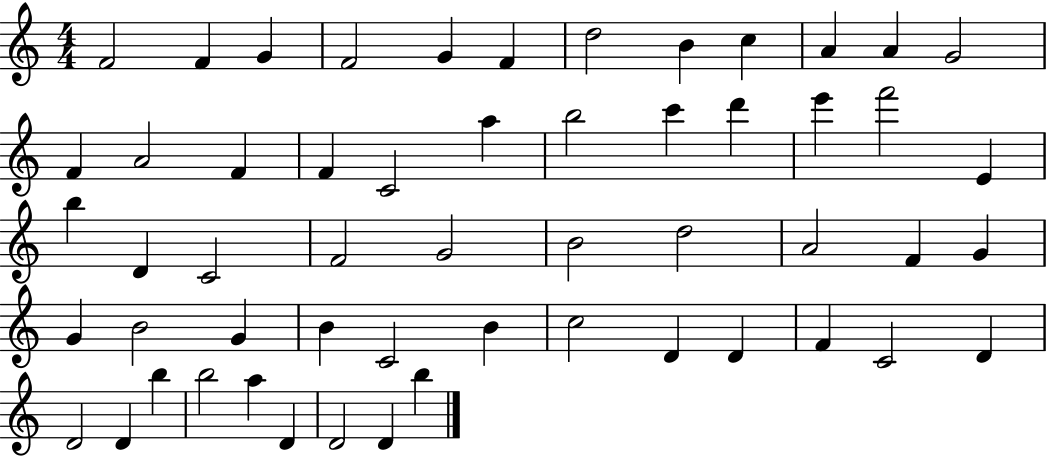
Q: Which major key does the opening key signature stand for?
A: C major